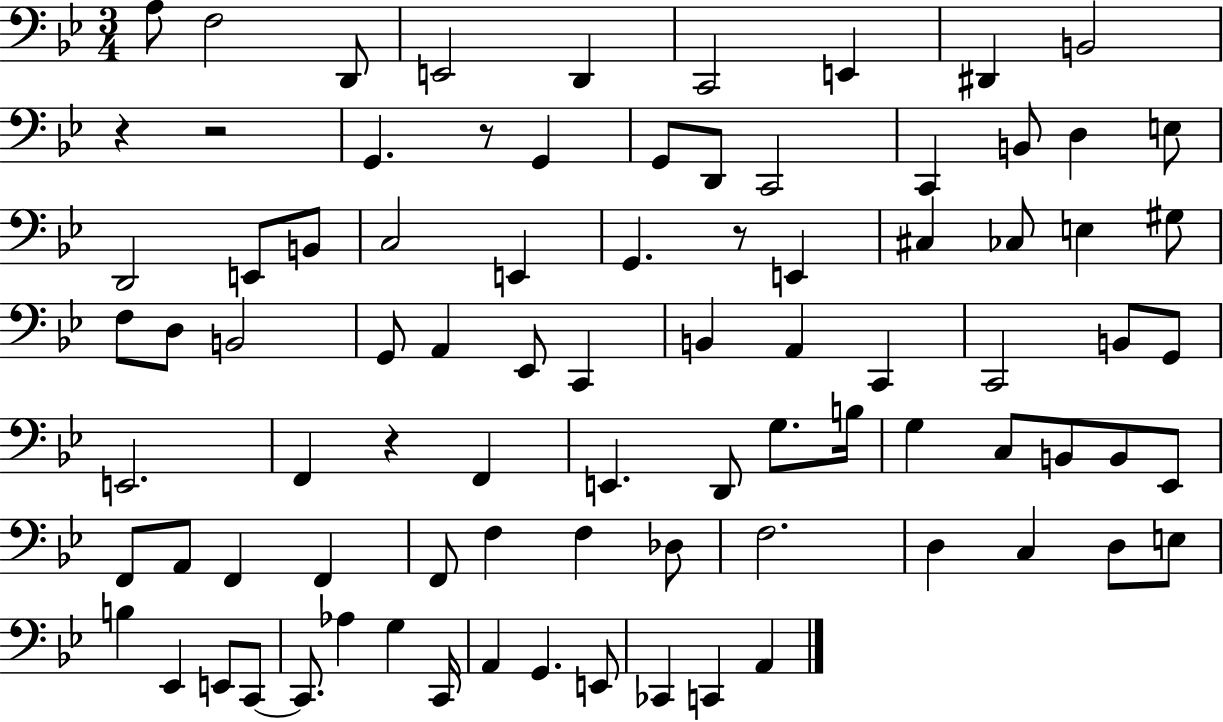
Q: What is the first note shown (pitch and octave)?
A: A3